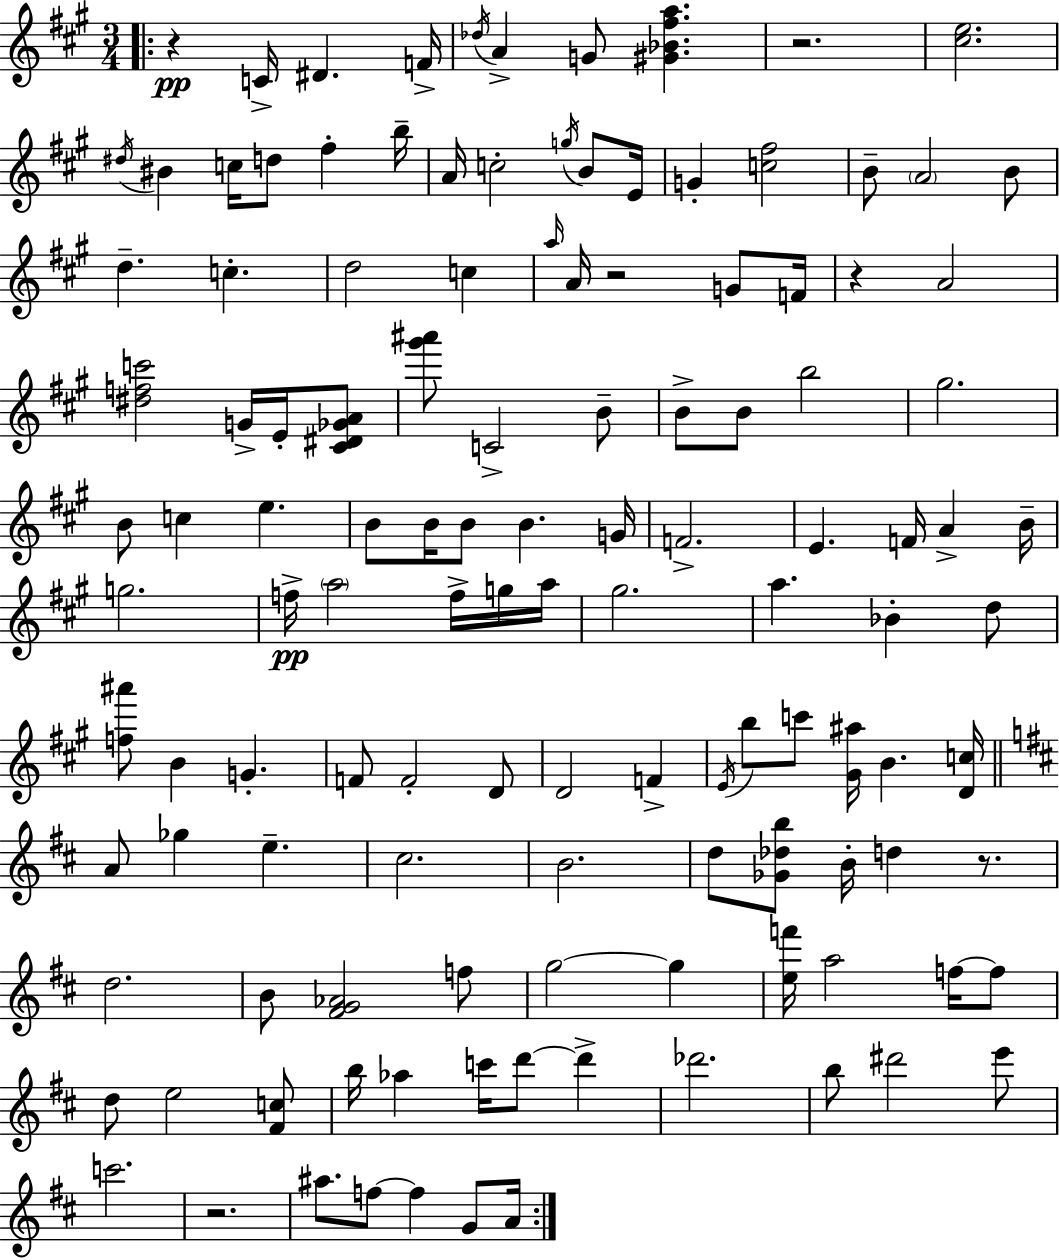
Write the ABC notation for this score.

X:1
T:
M:3/4
L:1/8
K:A
|: !pp!z2 !accent!=C/2 ^D3 !accent!=F/2 | {/_d/2} !accent!A2 =G [^G_Bfa]3 | z6 | [ce]6 |
{/^d/2} ^B2 =c/2 =d .f2 !tenuto!=b/2 | A/2 .=c4 {/=g/2} B E/2 | .=G2 [=cf]4 | !tenuto!B A4 B |
!tenuto!d3 .=c3 | d4 =c2 | {a/2} A/2 z4 =G =F/2 | z2 A4 |
[^d=f=c']4 !accent!=G/2 .E/2 [^C^D_GA] | [g'^a'] !accent!=C4 !tenuto!B | !accent!B B b4 | g6 |
B =c2 e3 | B B/2 B B3 =G/2 | !accent!=F6 | E3 =F/2 !accent!A2 !tenuto!B/2 |
=g6 | !pp!!accent!=f/2 a4 !accent!=f/2 =g/2 a/2 | g6 | a3 ._B2 d |
[=f^a'] B2 .=G3 | =F .=F4 D | D4 !accent!=F2 | {/E/2} b =c' [G^a]/2 B3 [D=c]/2 ||
K:D
A _g2 !tenuto!e3 | c6 | B6 | d [_G_db] .B/2 =d2 z3/2 |
d6 | B [FG_A]4 =f | g4- g2 | [e=f']/2 a4 =f/2- =f |
d e4 [F=c] | b/2 _a2 =c'/2 d'- !accent!d'2 | _d'6 | b ^d'4 e' |
=c'6 | z6 | ^a3/2 =f- =f2 G =A/2 :|